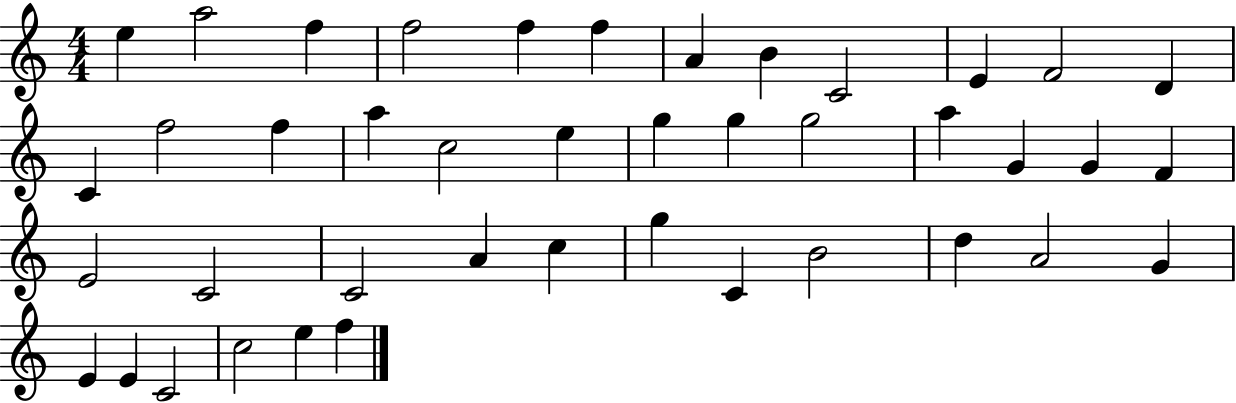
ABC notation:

X:1
T:
M:4/4
L:1/8
K:C
e2 a4 f2 | f4 f2 f2 | A2 B2 C4 | E2 F4 D2 |
C2 f4 f2 | a2 c4 e2 | g2 g2 g4 | a2 G2 G2 F2 |
E4 C4 | C4 A2 c2 | g2 C2 B4 | d2 A4 G2 |
E2 E2 C4 | c4 e2 f2 |]